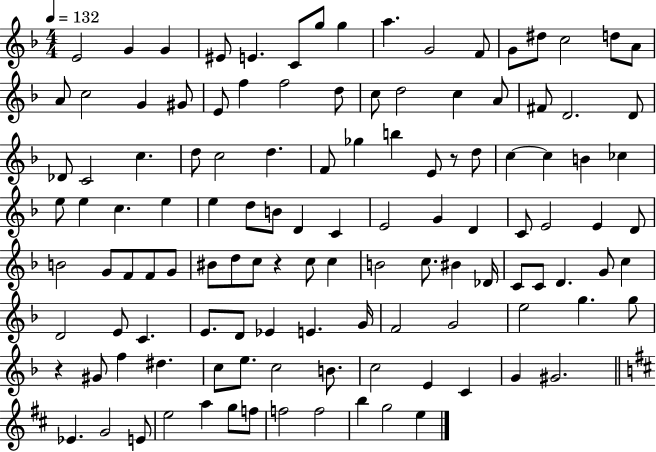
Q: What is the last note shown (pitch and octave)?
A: E5